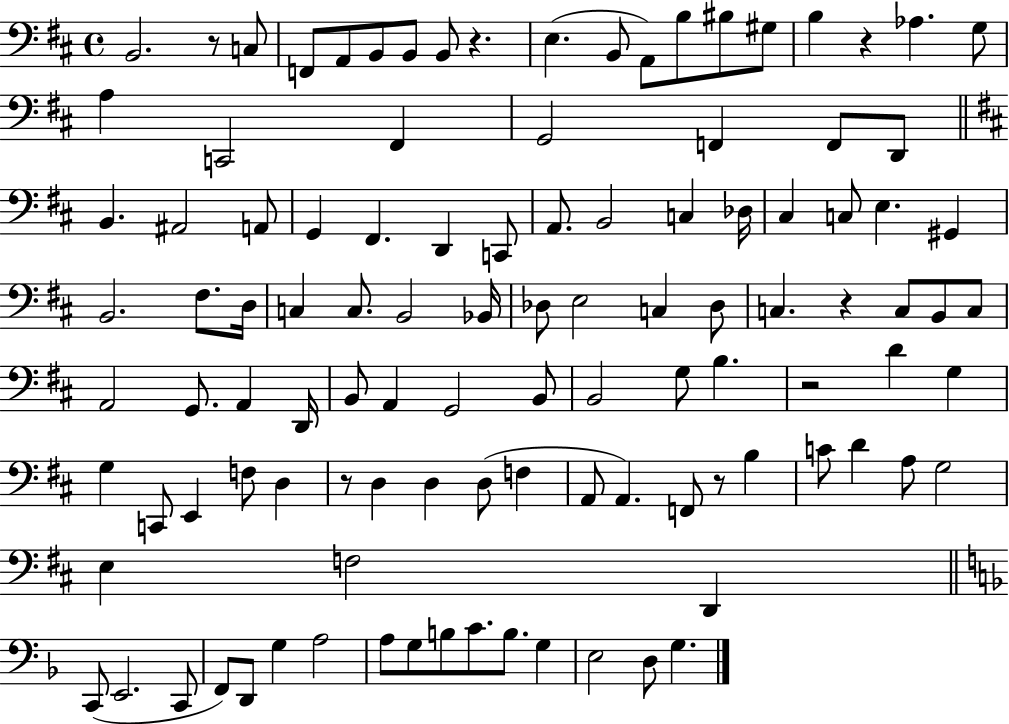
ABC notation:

X:1
T:
M:C
L:1/8
K:D clef=bass
B,,6 z =C, | =F,, A,, B,, B,, B,, z3 | (E,3 B,, A,,) B, ^B, ^G, | B,2 z2 _A,3 G, |
A,2 =C,,4 F,,2 | G,,4 =F,,2 =F,, D,, ||
K:Bm clef=bass
B,,3 ^A,,4 =A,, | G,,2 F,,3 D,,2 =C,, | A,,3/2 B,,4 =C,2 _D,/2 | C,2 =C, E,3 ^G,,2 |
B,,6 F,3/2 D,/2 | =C,2 =C,3/2 B,,4 _B,,/2 | _D, E,4 =C,2 _D, | =C,3 z2 =C, B,, =C, |
A,,4 G,,3/2 A,,2 D,,/2 | B,, A,,2 G,,4 B,, | B,,4 G, B,3 | z4 D2 G,2 |
G,2 =C,, E,,2 =F, D,2 | z D,2 D,2 (D, =F,2 | A,, A,,3) =F,, z B,2 | =C D2 A, G,4 |
E,2 =F,4 D,,2 ||
K:Dm clef=bass
(C,, E,,6 C,, | F,,) D,, G,2 A,4 | A, G, =B, C3/2 =B,3/2 G,2 | E,4 D, G,3 |]